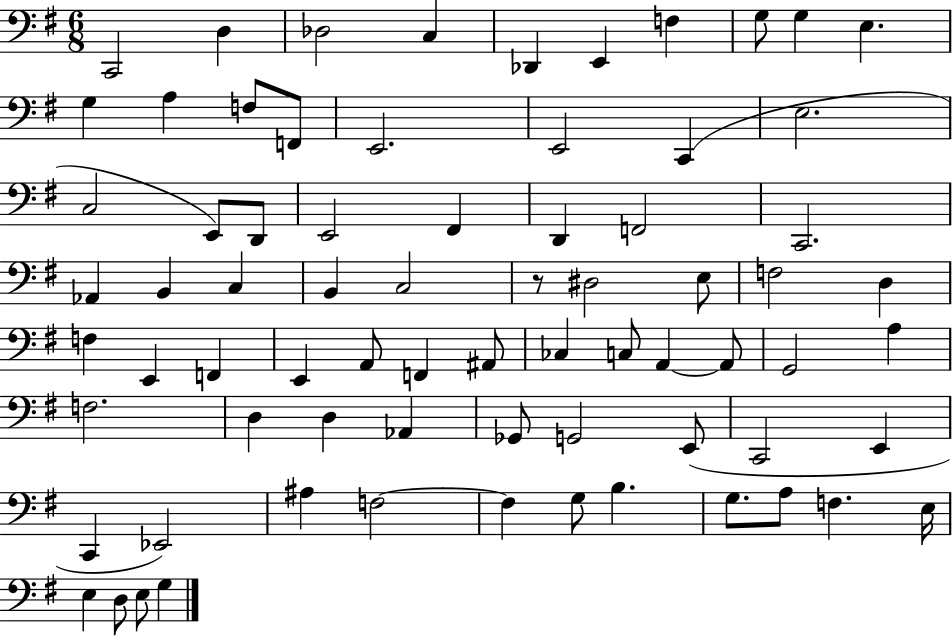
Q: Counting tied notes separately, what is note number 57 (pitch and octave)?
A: E2